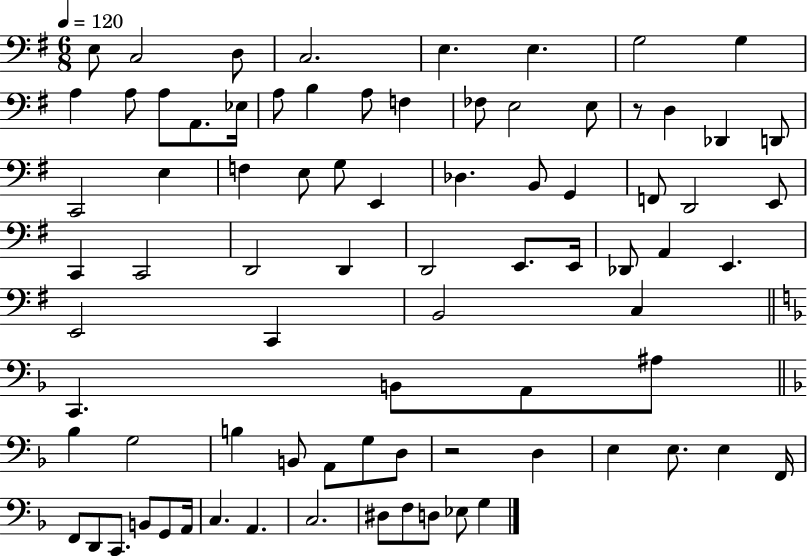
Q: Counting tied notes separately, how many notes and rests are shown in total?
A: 81